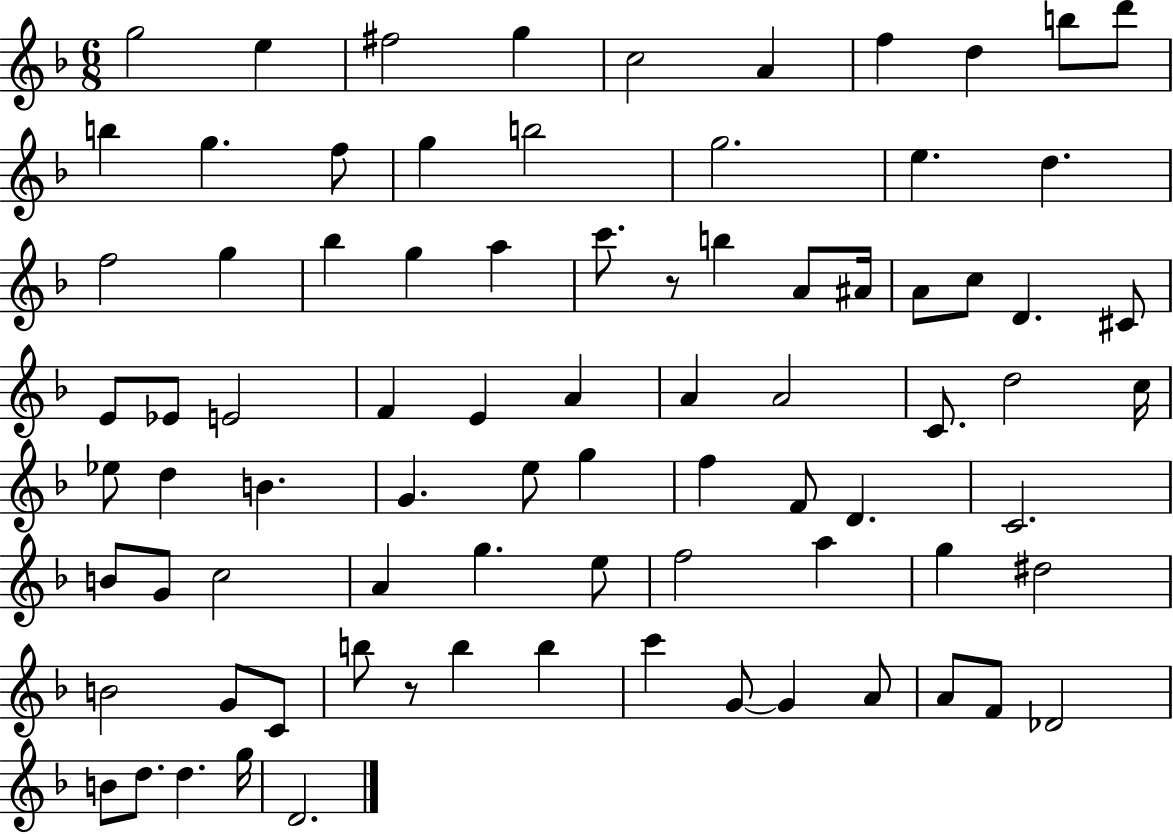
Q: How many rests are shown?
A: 2